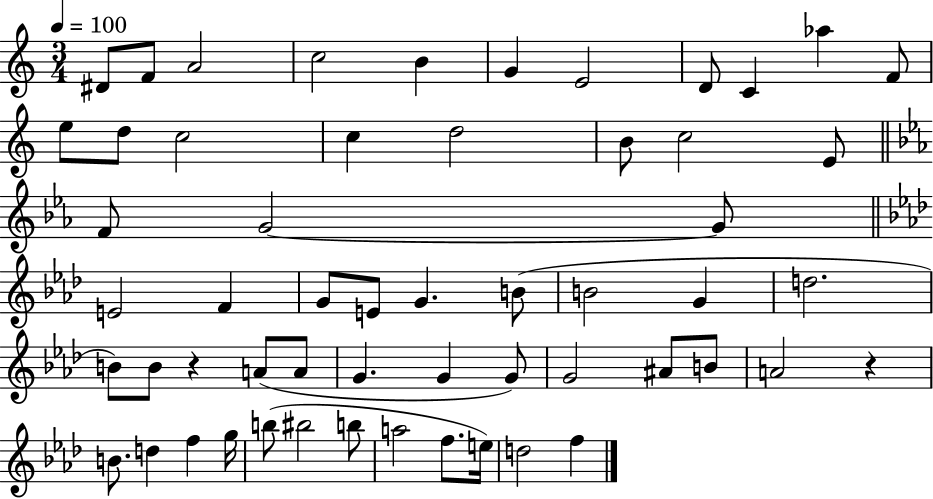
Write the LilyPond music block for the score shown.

{
  \clef treble
  \numericTimeSignature
  \time 3/4
  \key c \major
  \tempo 4 = 100
  dis'8 f'8 a'2 | c''2 b'4 | g'4 e'2 | d'8 c'4 aes''4 f'8 | \break e''8 d''8 c''2 | c''4 d''2 | b'8 c''2 e'8 | \bar "||" \break \key ees \major f'8 g'2~ g'8 | \bar "||" \break \key aes \major e'2 f'4 | g'8 e'8 g'4. b'8( | b'2 g'4 | d''2. | \break b'8) b'8 r4 a'8( a'8 | g'4. g'4 g'8) | g'2 ais'8 b'8 | a'2 r4 | \break b'8. d''4 f''4 g''16 | b''8( bis''2 b''8 | a''2 f''8. e''16) | d''2 f''4 | \break \bar "|."
}